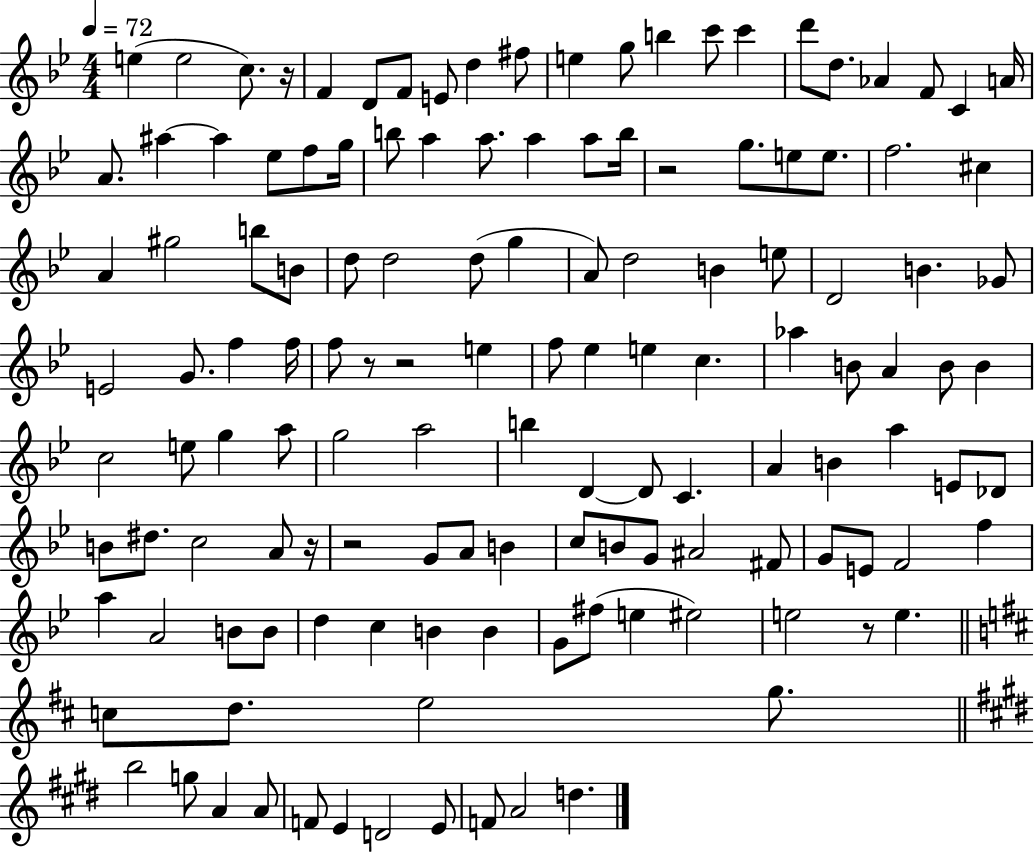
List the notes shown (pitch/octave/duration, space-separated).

E5/q E5/h C5/e. R/s F4/q D4/e F4/e E4/e D5/q F#5/e E5/q G5/e B5/q C6/e C6/q D6/e D5/e. Ab4/q F4/e C4/q A4/s A4/e. A#5/q A#5/q Eb5/e F5/e G5/s B5/e A5/q A5/e. A5/q A5/e B5/s R/h G5/e. E5/e E5/e. F5/h. C#5/q A4/q G#5/h B5/e B4/e D5/e D5/h D5/e G5/q A4/e D5/h B4/q E5/e D4/h B4/q. Gb4/e E4/h G4/e. F5/q F5/s F5/e R/e R/h E5/q F5/e Eb5/q E5/q C5/q. Ab5/q B4/e A4/q B4/e B4/q C5/h E5/e G5/q A5/e G5/h A5/h B5/q D4/q D4/e C4/q. A4/q B4/q A5/q E4/e Db4/e B4/e D#5/e. C5/h A4/e R/s R/h G4/e A4/e B4/q C5/e B4/e G4/e A#4/h F#4/e G4/e E4/e F4/h F5/q A5/q A4/h B4/e B4/e D5/q C5/q B4/q B4/q G4/e F#5/e E5/q E#5/h E5/h R/e E5/q. C5/e D5/e. E5/h G5/e. B5/h G5/e A4/q A4/e F4/e E4/q D4/h E4/e F4/e A4/h D5/q.